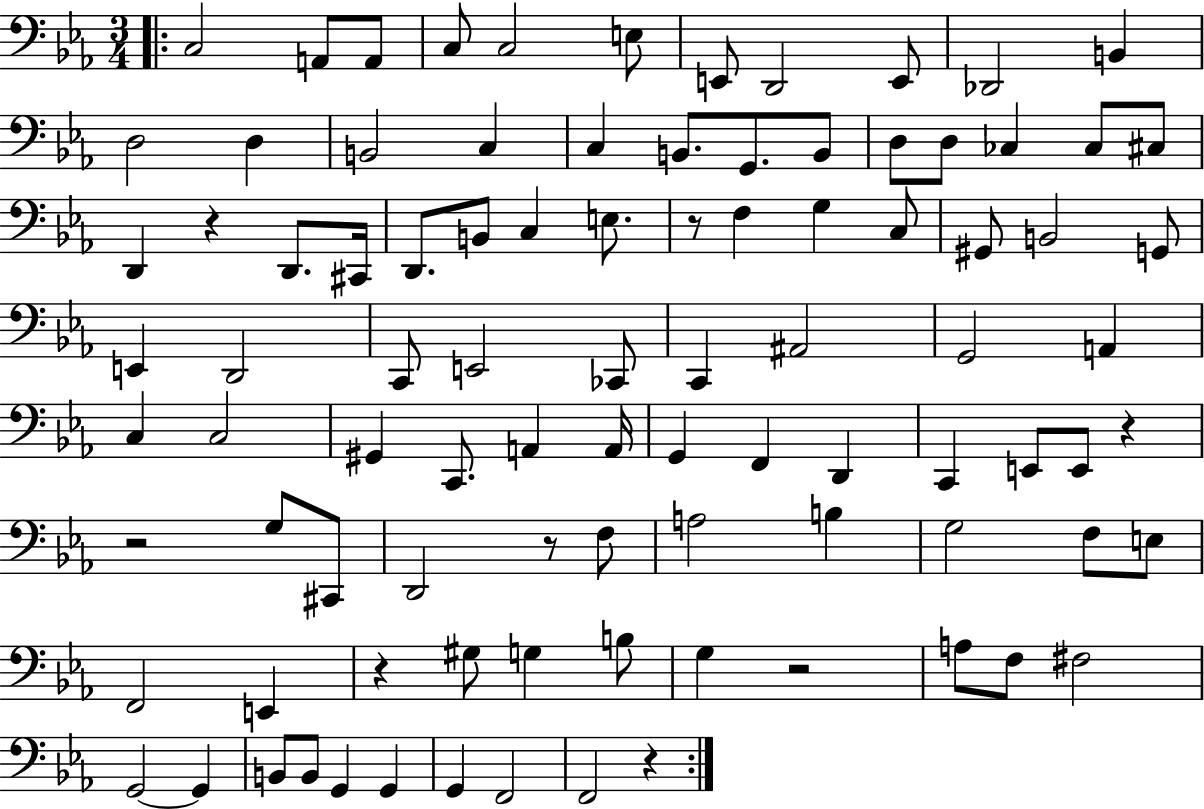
C3/h A2/e A2/e C3/e C3/h E3/e E2/e D2/h E2/e Db2/h B2/q D3/h D3/q B2/h C3/q C3/q B2/e. G2/e. B2/e D3/e D3/e Cb3/q Cb3/e C#3/e D2/q R/q D2/e. C#2/s D2/e. B2/e C3/q E3/e. R/e F3/q G3/q C3/e G#2/e B2/h G2/e E2/q D2/h C2/e E2/h Cb2/e C2/q A#2/h G2/h A2/q C3/q C3/h G#2/q C2/e. A2/q A2/s G2/q F2/q D2/q C2/q E2/e E2/e R/q R/h G3/e C#2/e D2/h R/e F3/e A3/h B3/q G3/h F3/e E3/e F2/h E2/q R/q G#3/e G3/q B3/e G3/q R/h A3/e F3/e F#3/h G2/h G2/q B2/e B2/e G2/q G2/q G2/q F2/h F2/h R/q